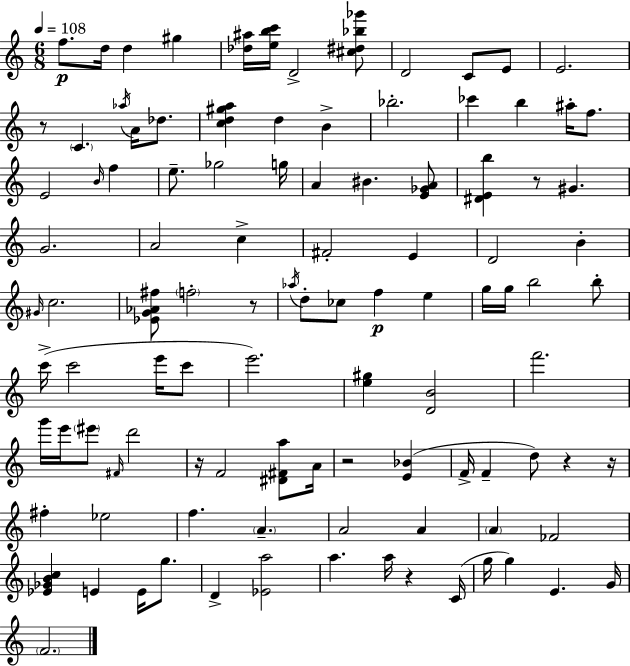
{
  \clef treble
  \numericTimeSignature
  \time 6/8
  \key a \minor
  \tempo 4 = 108
  f''8.\p d''16 d''4 gis''4 | <des'' ais''>16 <e'' b'' c'''>16 d'2-> <cis'' dis'' bes'' ges'''>8 | d'2 c'8 e'8 | e'2. | \break r8 \parenthesize c'4. \acciaccatura { aes''16 } a'16 des''8. | <c'' d'' gis'' a''>4 d''4 b'4-> | bes''2.-. | ces'''4 b''4 ais''16-. f''8. | \break e'2 \grace { b'16 } f''4 | e''8.-- ges''2 g''16 | a'4 bis'4. <e' ges' a'>8 | <dis' e' b''>4 r8 gis'4. | \break g'2. | a'2 c''4-> | fis'2-. e'4 | d'2 b'4-. | \break \grace { gis'16 } c''2. | <ees' g' aes' fis''>8 \parenthesize f''2-. r8 | \acciaccatura { aes''16 } d''8-. ces''8 f''4\p e''4 | g''16 g''16 b''2 b''8-. | \break c'''16->( c'''2 e'''16 c'''8 | e'''2.) | <e'' gis''>4 <d' b'>2 | f'''2. | \break g'''16 e'''16 \parenthesize eis'''8 \grace { fis'16 } d'''2 | r16 f'2 <dis' fis' a''>8 a'16 | r2 <e' bes'>4( | f'16-> f'4-- d''8) r4 r16 | \break fis''4-. ees''2 | f''4. \parenthesize a'4.-- | a'2 a'4 | \parenthesize a'4 fes'2 | \break <ees' ges' b' c''>4 e'4 e'16 g''8. | d'4-> <ees' a''>2 | a''4. a''16 r4 c'16( | g''16 g''4) e'4. g'16 | \break \parenthesize f'2. | \bar "|."
}